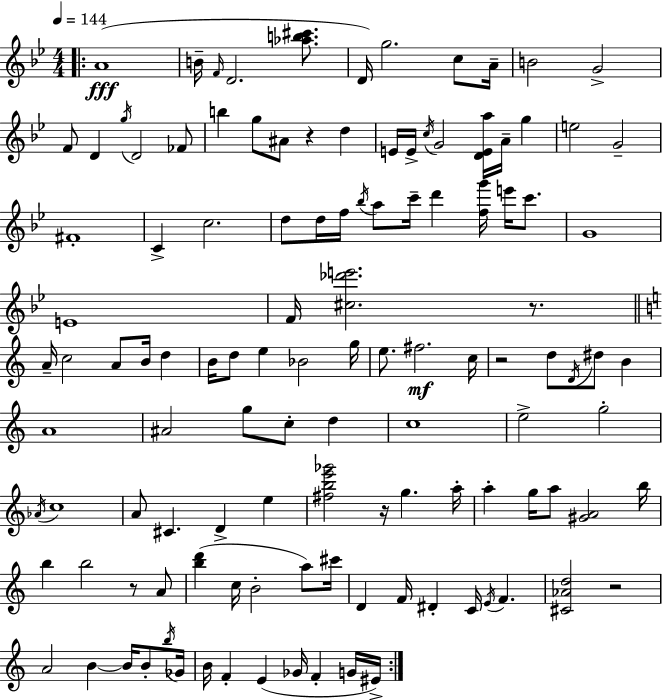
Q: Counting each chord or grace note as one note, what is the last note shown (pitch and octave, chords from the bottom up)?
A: E#4